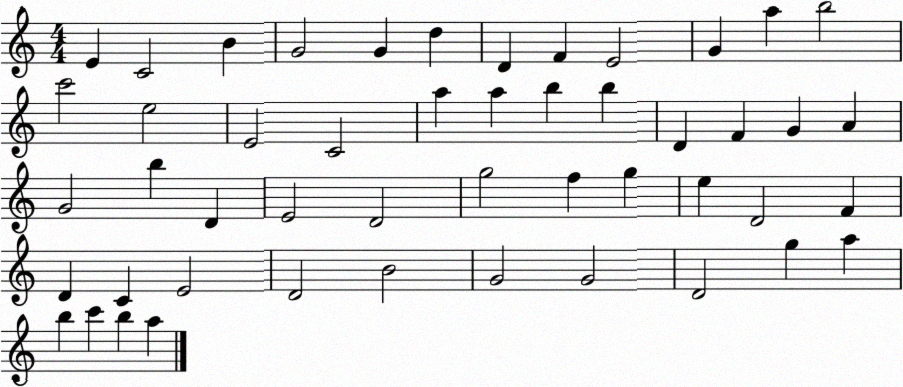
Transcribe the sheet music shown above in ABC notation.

X:1
T:
M:4/4
L:1/8
K:C
E2 C4 B2 | G4 G2 d2 | D2 F2 E4 | G2 a2 b4 |
c'4 e4 | E4 C4 | a2 a2 b2 b2 | D2 F2 G2 A2 |
G4 b2 D2 | E4 D4 | g4 f2 g2 | e2 D4 F2 |
D2 C2 E4 | D4 B4 | G4 G4 | D4 g2 a2 |
b2 c'2 b2 a2 |]